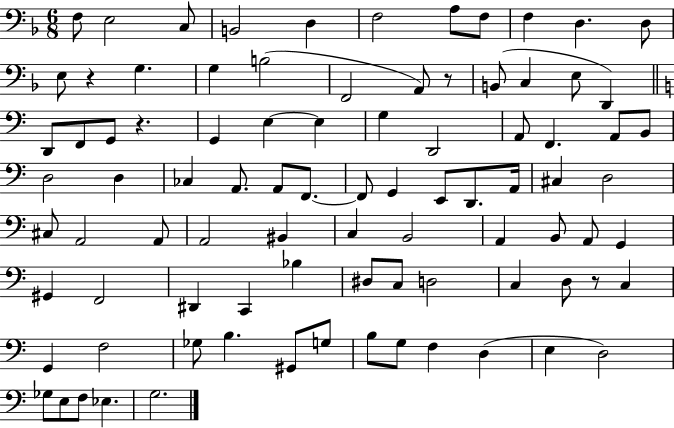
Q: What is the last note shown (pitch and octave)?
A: G3